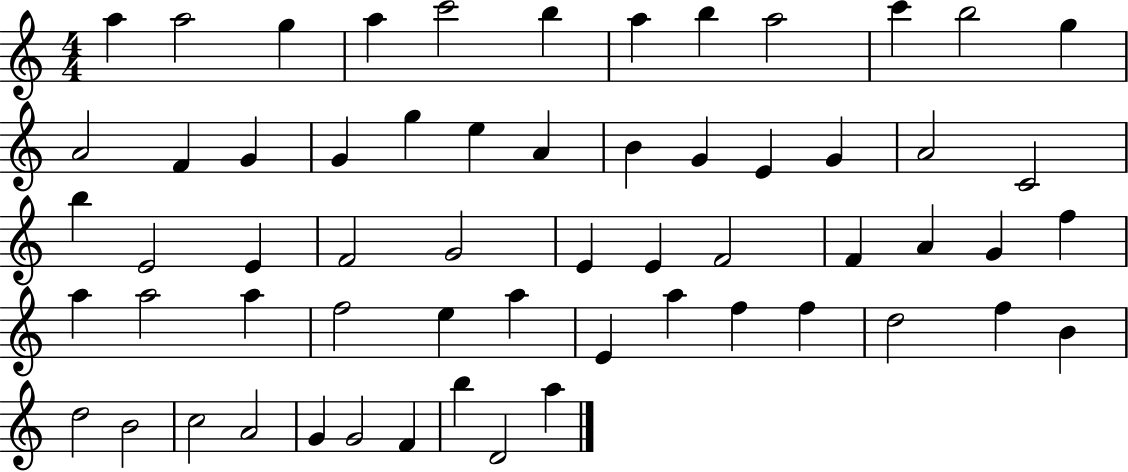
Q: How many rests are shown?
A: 0